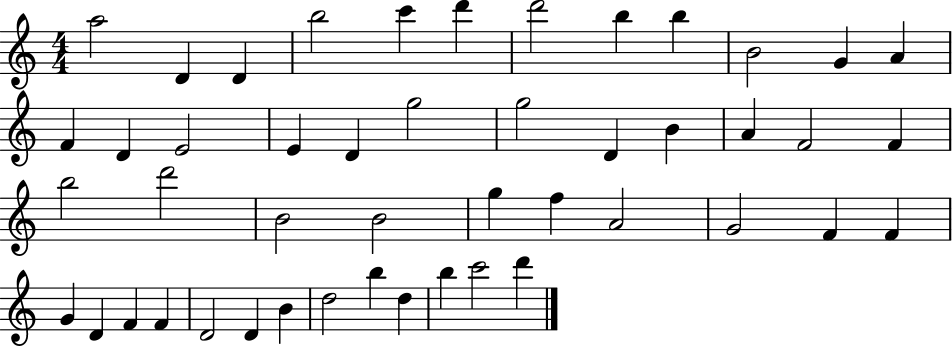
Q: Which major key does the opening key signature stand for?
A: C major